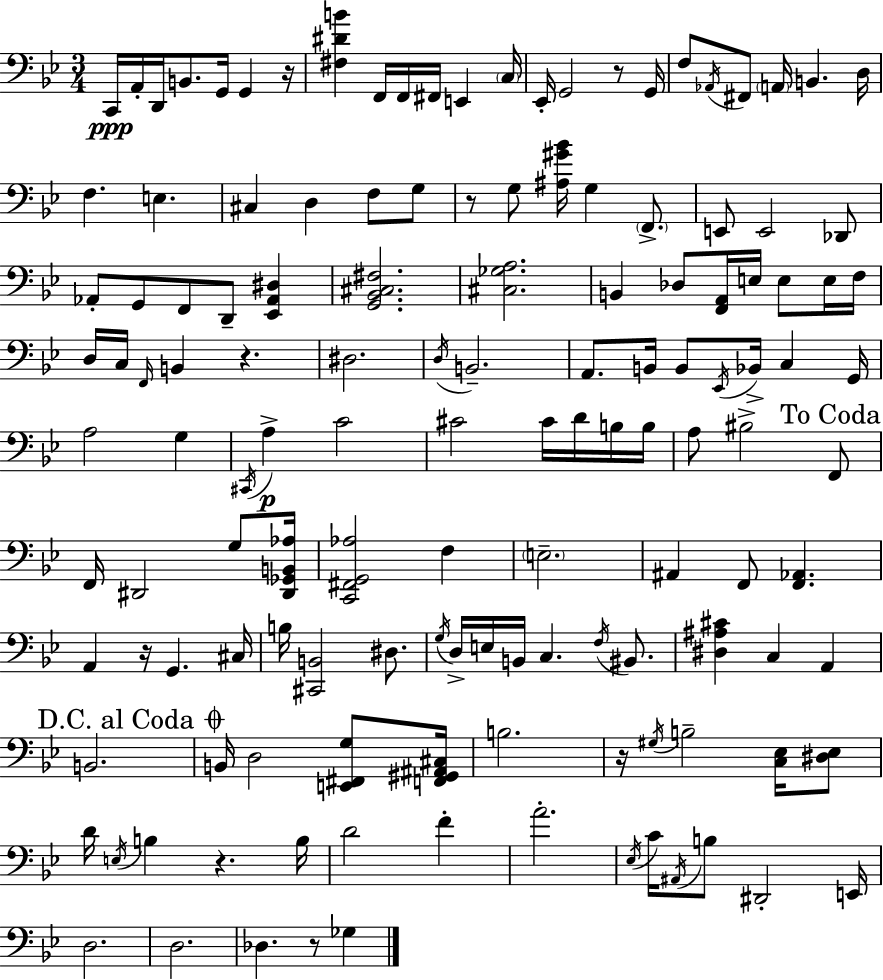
{
  \clef bass
  \numericTimeSignature
  \time 3/4
  \key g \minor
  c,16\ppp a,16-. d,16 b,8. g,16 g,4 r16 | <fis dis' b'>4 f,16 f,16 fis,16 e,4 \parenthesize c16 | ees,16-. g,2 r8 g,16 | f8 \acciaccatura { aes,16 } fis,8 \parenthesize a,16 b,4. d16 | \break f4. e4. | cis4 d4 f8 g8 | r8 g8 <ais gis' bes'>16 g4 \parenthesize f,8.-> | e,8 e,2 des,8 | \break aes,8-. g,8 f,8 d,8-- <ees, aes, dis>4 | <g, bes, cis fis>2. | <cis ges a>2. | b,4 des8 <f, a,>16 e16 e8 e16 f16 | \break d16 c16 \grace { f,16 } b,4 r4. | dis2. | \acciaccatura { d16 } b,2.-- | a,8. b,16 b,8 \acciaccatura { ees,16 } bes,16-> c4 g,16 | \break a2 g4 | \acciaccatura { cis,16 }\p a4-> c'2 | cis'2 cis'16 d'16 b16 b16 | a8 bis2-> f,8 | \break \once \override Score.RehearsalMark.break-visibility = #begin-of-line-invisible \once \override Score.RehearsalMark.self-alignment-X = #RIGHT \mark "To Coda" f,16 dis,2 g8 <dis, ges, b, aes>16 | <c, fis, g, aes>2 f4 | \parenthesize e2.-- | ais,4 f,8 <f, aes,>4. | \break a,4 r16 g,4. cis16 | b16 <cis, b,>2 dis8. | \acciaccatura { g16 } d16-> e16 b,16 c4. \acciaccatura { f16 } bis,8. | <dis ais cis'>4 c4 a,4 | \break b,2. | \once \override Score.RehearsalMark.break-visibility = #begin-of-line-invisible \once \override Score.RehearsalMark.self-alignment-X = #RIGHT \mark "D.C. al Coda" <>^\markup { \musicglyph "scripts.coda" } b,16 d2 <e, fis, g>8 <f, gis, ais, cis>16 | b2. | r16 \acciaccatura { gis16 } b2-- <c ees>16 <dis ees>8 | \break d'16 \acciaccatura { e16 } b4 r4. b16 | d'2 f'4-. | a'2.-. | \acciaccatura { ees16 } c'16 \acciaccatura { ais,16 } b8 dis,2-. e,16 | \break d2. | d2. | des4. r8 ges4 | \bar "|."
}